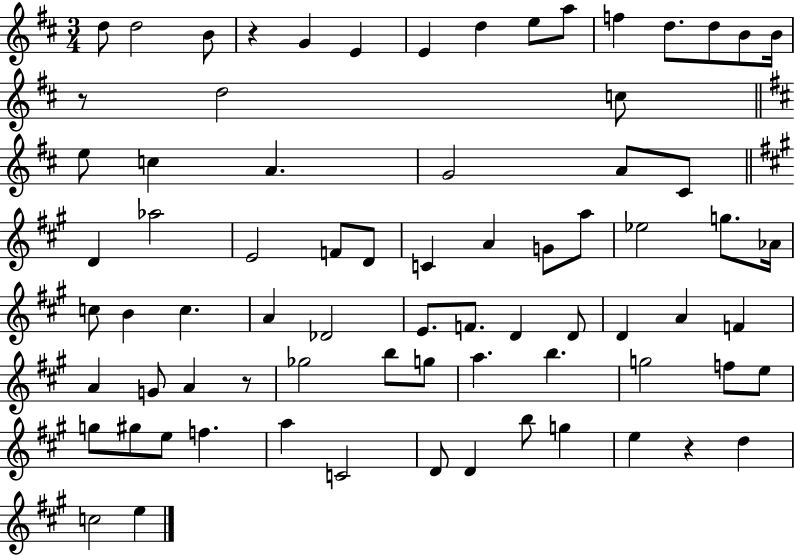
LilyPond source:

{
  \clef treble
  \numericTimeSignature
  \time 3/4
  \key d \major
  d''8 d''2 b'8 | r4 g'4 e'4 | e'4 d''4 e''8 a''8 | f''4 d''8. d''8 b'8 b'16 | \break r8 d''2 c''8 | \bar "||" \break \key b \minor e''8 c''4 a'4. | g'2 a'8 cis'8 | \bar "||" \break \key a \major d'4 aes''2 | e'2 f'8 d'8 | c'4 a'4 g'8 a''8 | ees''2 g''8. aes'16 | \break c''8 b'4 c''4. | a'4 des'2 | e'8. f'8. d'4 d'8 | d'4 a'4 f'4 | \break a'4 g'8 a'4 r8 | ges''2 b''8 g''8 | a''4. b''4. | g''2 f''8 e''8 | \break g''8 gis''8 e''8 f''4. | a''4 c'2 | d'8 d'4 b''8 g''4 | e''4 r4 d''4 | \break c''2 e''4 | \bar "|."
}